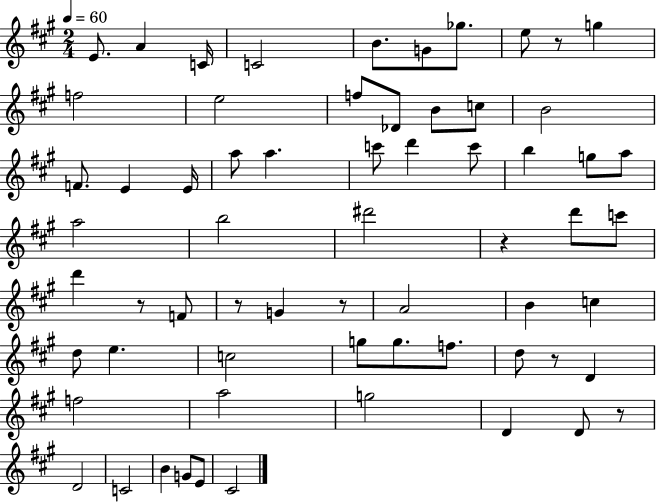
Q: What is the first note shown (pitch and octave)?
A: E4